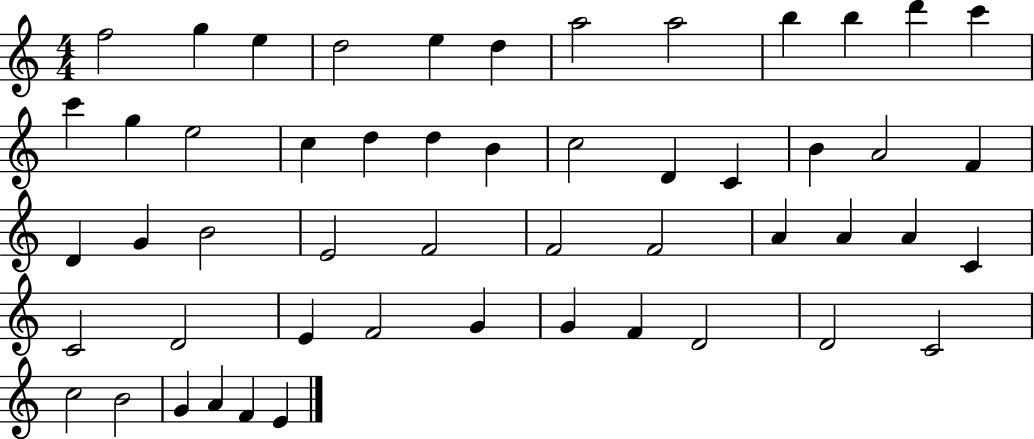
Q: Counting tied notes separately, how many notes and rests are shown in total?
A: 52